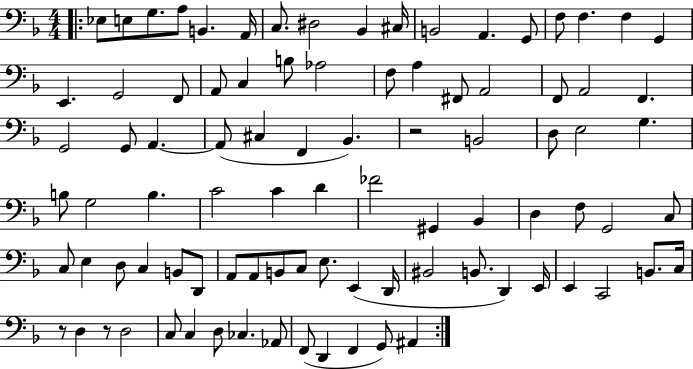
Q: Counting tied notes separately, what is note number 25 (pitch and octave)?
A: F3